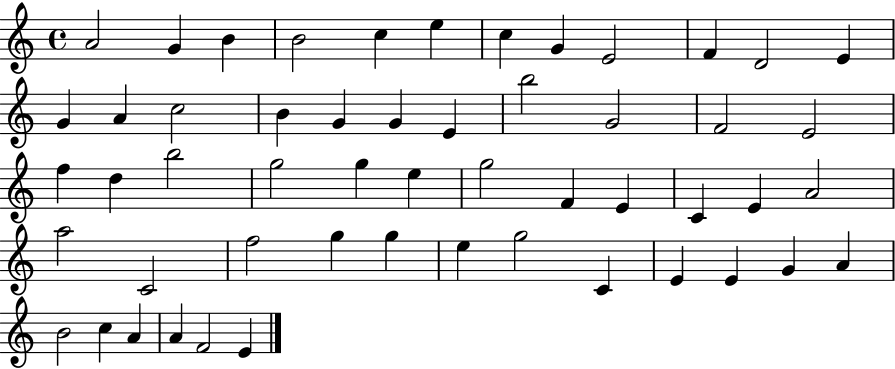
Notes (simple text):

A4/h G4/q B4/q B4/h C5/q E5/q C5/q G4/q E4/h F4/q D4/h E4/q G4/q A4/q C5/h B4/q G4/q G4/q E4/q B5/h G4/h F4/h E4/h F5/q D5/q B5/h G5/h G5/q E5/q G5/h F4/q E4/q C4/q E4/q A4/h A5/h C4/h F5/h G5/q G5/q E5/q G5/h C4/q E4/q E4/q G4/q A4/q B4/h C5/q A4/q A4/q F4/h E4/q